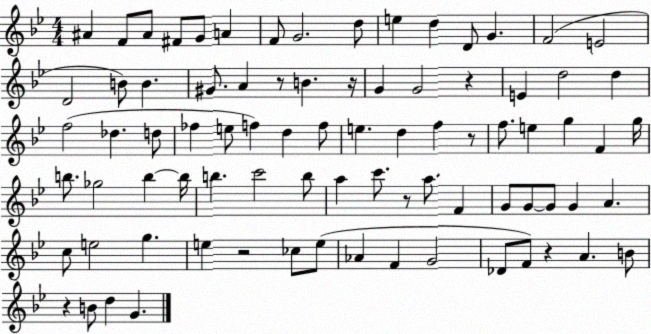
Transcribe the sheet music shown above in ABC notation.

X:1
T:
M:4/4
L:1/8
K:Bb
^A2 F ^A ^F G =A2 | F G6 d | =e2 d2 D G3 | (F4 =E4 |
D4 =B) =B3 | ^G3/2 A2 z =B3 z/2 | G2 G4 z2 | =E2 d4 d2 |
(f4 _d3 =d | _f2 =e =f2) d2 =f | =e3 d2 f2 z | f3/2 =e2 g2 F2 g/2 |
=b3/2 _g4 =b2- =b/2 | =b3 c'4 =b | a2 c'3/2 z a3/2 F2 | G G- G G2 A3 |
c =e4 g3 | =e2 z4 _c (=e | _A2 F2 G4 | _D F) z2 A3 =B |
z2 =B d2 G3 |]